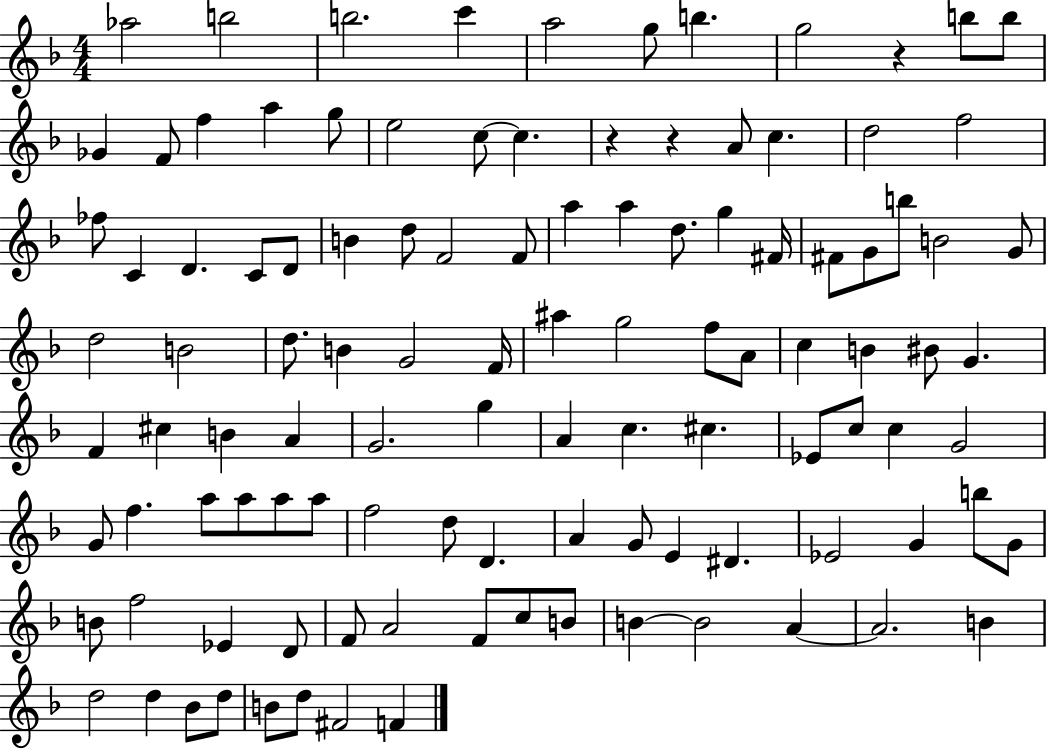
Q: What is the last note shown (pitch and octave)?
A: F4